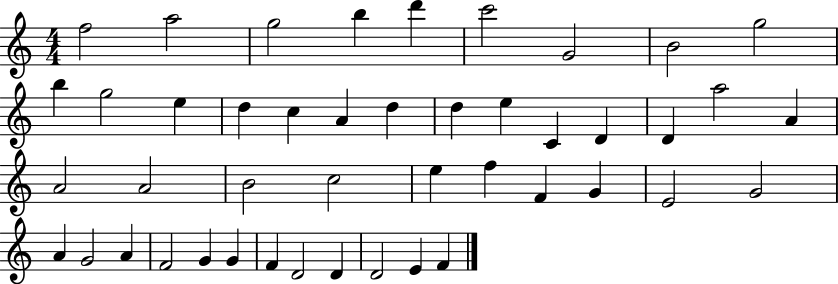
X:1
T:
M:4/4
L:1/8
K:C
f4 a4 | g4 b2 d'2 | c'4 G4 | B4 g4 |
b2 g4 e2 | d2 c2 A2 d2 | d2 e2 C2 D2 | D2 a4 A2 |
A4 A4 | B4 c4 | e2 f2 F2 G2 | E4 G4 |
A2 G4 A2 | F4 G2 G2 | F2 D4 D2 | D4 E2 F2 |]